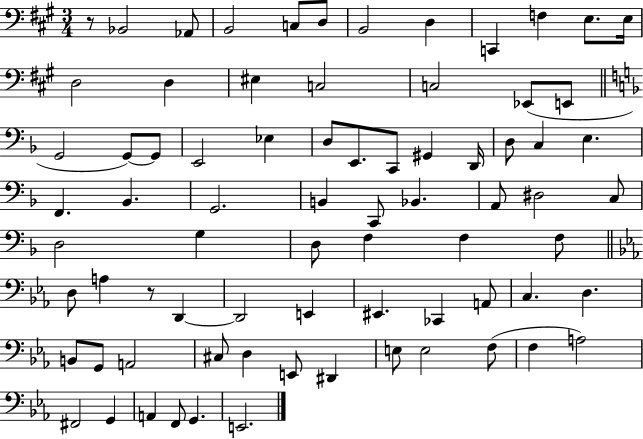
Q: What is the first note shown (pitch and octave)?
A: Bb2